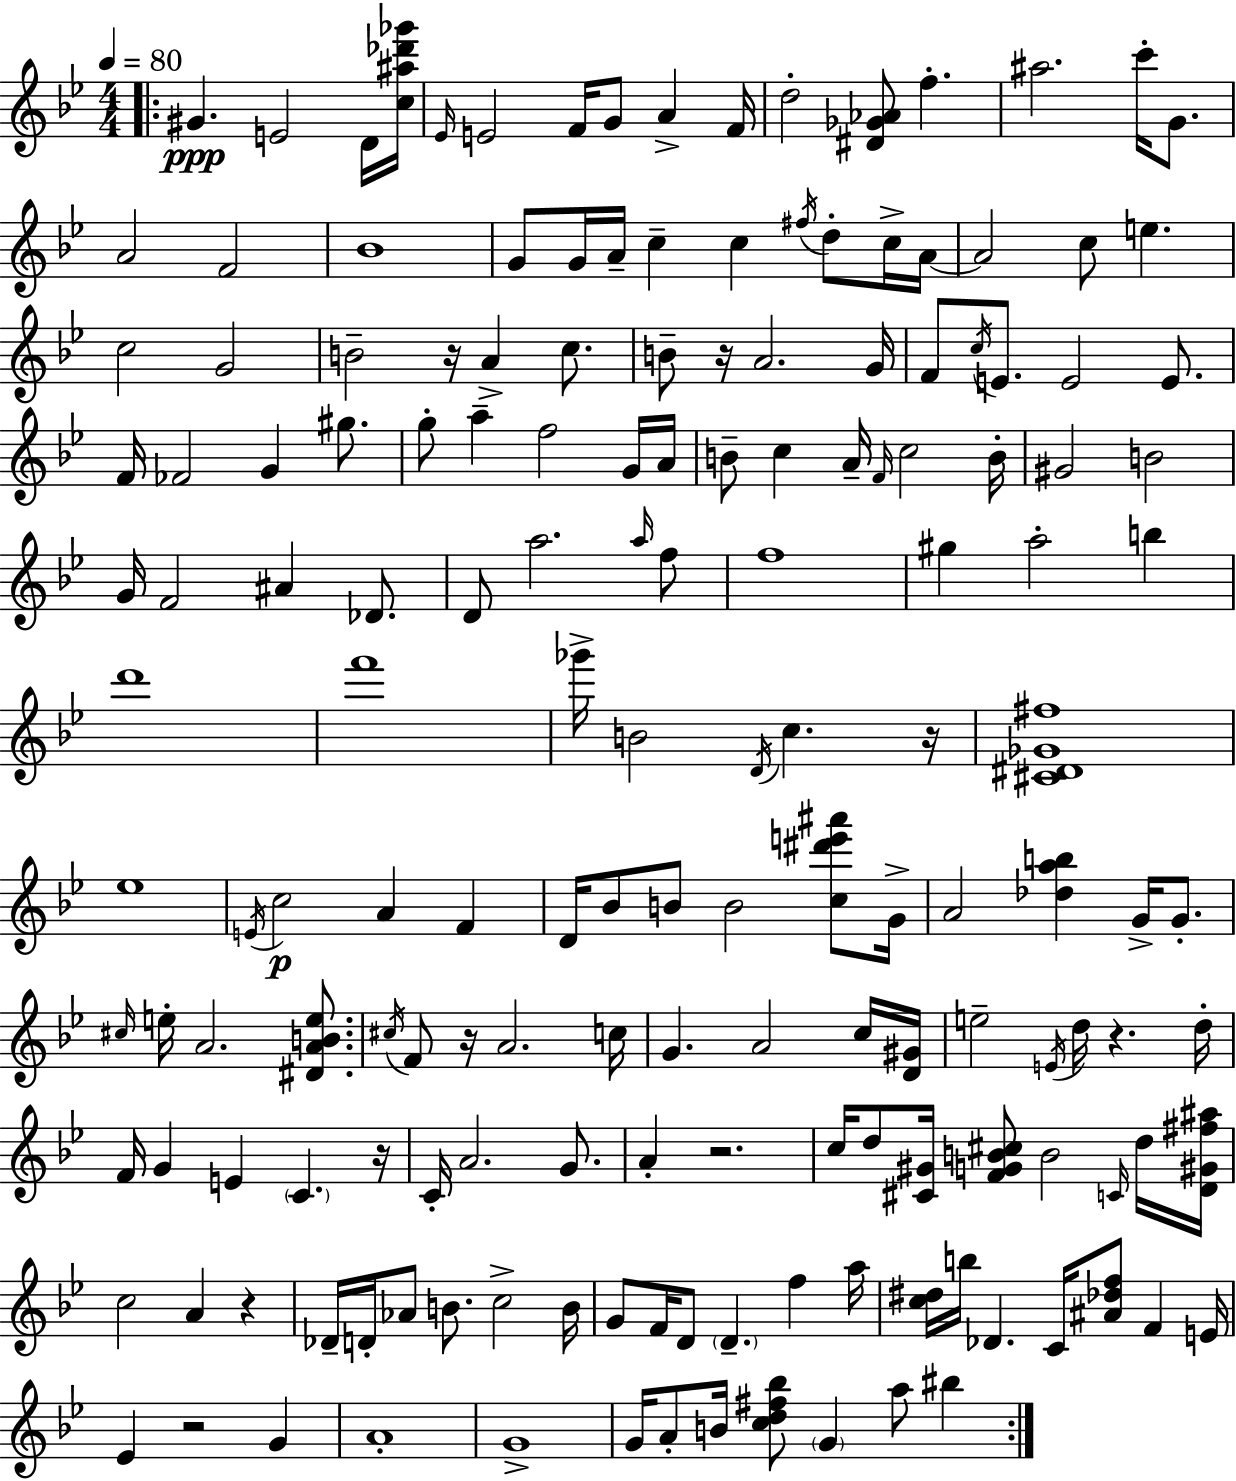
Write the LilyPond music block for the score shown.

{
  \clef treble
  \numericTimeSignature
  \time 4/4
  \key bes \major
  \tempo 4 = 80
  \repeat volta 2 { \bar ".|:" gis'4.\ppp e'2 d'16 <c'' ais'' des''' ges'''>16 | \grace { ees'16 } e'2 f'16 g'8 a'4-> f'16 | d''2-. <dis' ges' aes'>8 f''4.-. | ais''2. c'''16-. g'8. | \break a'2 f'2 | bes'1 | g'8 g'16 a'16-- c''4-- c''4 \acciaccatura { fis''16 } d''8-. c''16-> a'16~ | a'2 c''8 e''4. | \break c''2 g'2 | b'2-- r16 a'4-> c''8. | b'8-- r16 a'2. g'16 | f'8 \acciaccatura { c''16 } e'8. e'2 e'8. | \break f'16 fes'2 g'4 gis''8. | g''8-. a''4-- f''2 g'16 a'16 | b'8-- c''4 a'16-- \grace { f'16 } c''2 b'16-. | gis'2 b'2 | \break g'16 f'2 ais'4 des'8. | d'8 a''2. \grace { a''16 } f''8 | f''1 | gis''4 a''2-. b''4 | \break d'''1 | f'''1 | ges'''16-> b'2 \acciaccatura { d'16 } c''4. r16 | <cis' dis' ges' fis''>1 | \break ees''1 | \acciaccatura { e'16 }\p c''2 a'4 f'4 | d'16 bes'8 b'8 b'2 <c'' dis''' e''' ais'''>8 g'16-> | a'2 <des'' a'' b''>4 g'16-> g'8.-. | \break \grace { cis''16 } e''16-. a'2. <dis' a' b' e''>8. | \acciaccatura { cis''16 } f'8 r16 a'2. c''16 | g'4. a'2 c''16 <d' gis'>16 | e''2-- \acciaccatura { e'16 } d''16 r4. d''16-. | \break f'16 g'4 e'4 \parenthesize c'4. r16 | c'16-. a'2. g'8. | a'4-. r2. | c''16 d''8 <cis' gis'>16 <f' g' b' cis''>8 b'2 \grace { c'16 } d''16 <d' gis' fis'' ais''>16 | \break c''2 a'4 r4 | des'16-- d'16-. aes'8 b'8. c''2-> b'16 | g'8 f'16 d'8 \parenthesize d'4.-- f''4 a''16 | <c'' dis''>16 b''16 des'4. c'16 <ais' des'' f''>8 f'4 e'16 | \break ees'4 r2 g'4 | a'1-. | g'1-> | g'16 a'8-. b'16 <c'' d'' fis'' bes''>8 \parenthesize g'4 a''8 bis''4 | \break }
}